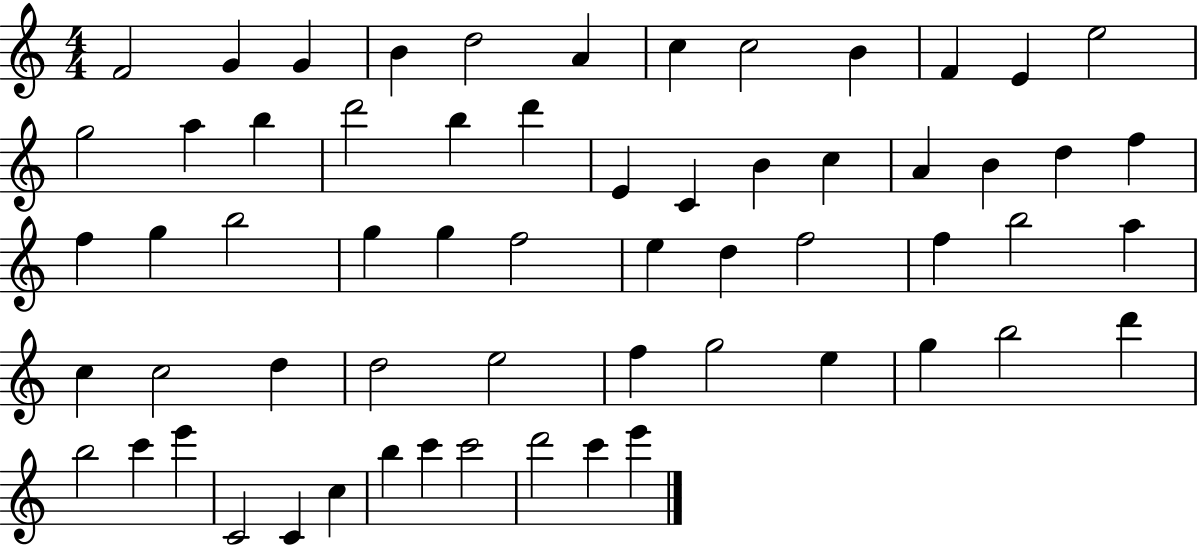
X:1
T:
M:4/4
L:1/8
K:C
F4 G2 G2 | B2 d4 A2 | c2 c4 B2 | F2 E2 e4 |
g4 a2 b2 | d'4 b2 d'2 | E2 C2 B2 c2 | A2 B2 d2 f2 |
f2 g2 b4 | g2 g2 f4 | e2 d2 f4 | f2 b4 a2 |
c2 c4 d2 | d4 e4 | f2 g4 e2 | g2 b4 d'2 |
b4 c'2 e'2 | C4 C2 c2 | b2 c'2 c'4 | d'4 c'2 e'2 |]